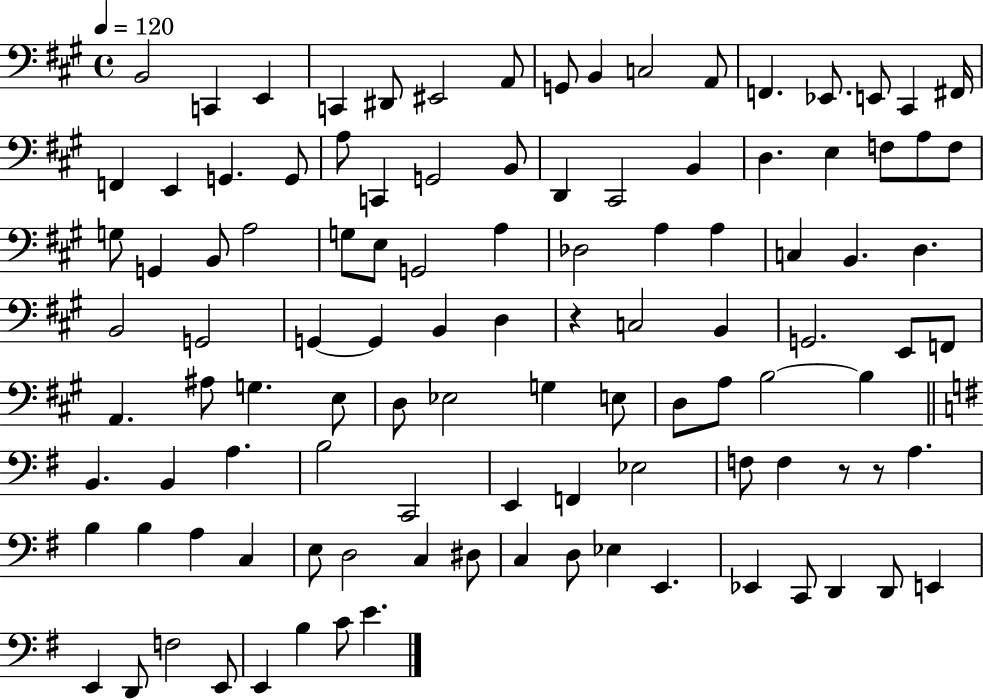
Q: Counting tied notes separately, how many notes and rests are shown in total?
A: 108